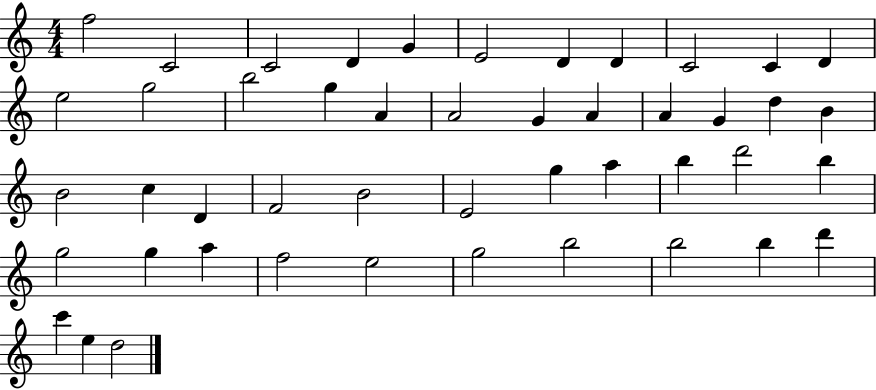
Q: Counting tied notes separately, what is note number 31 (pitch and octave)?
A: A5